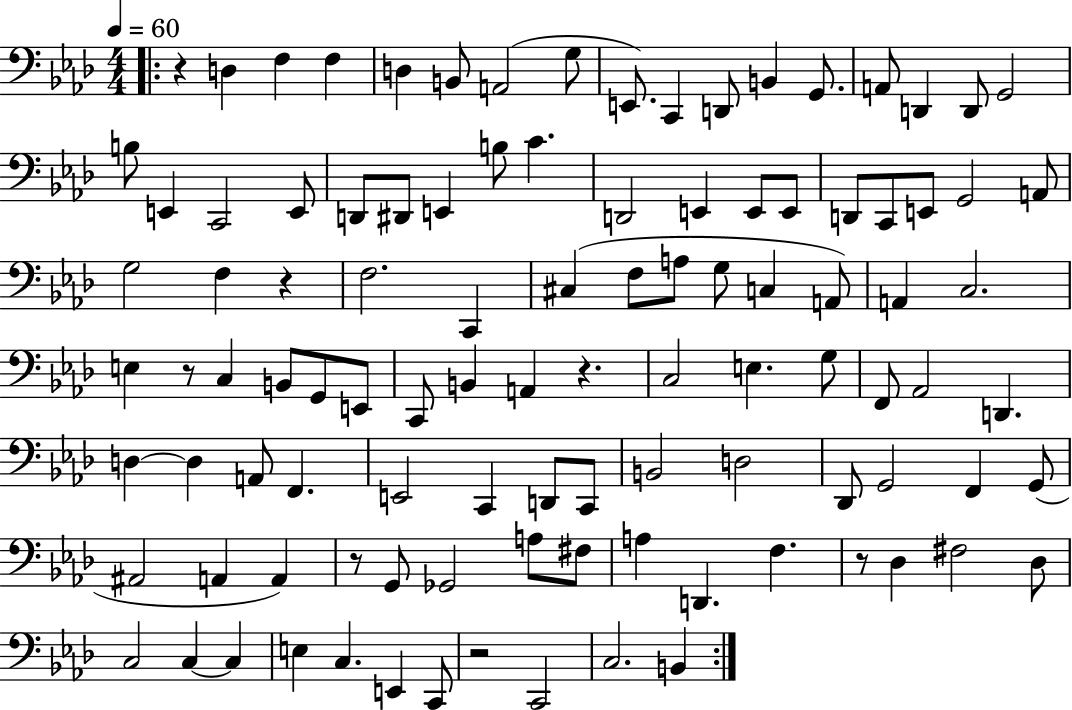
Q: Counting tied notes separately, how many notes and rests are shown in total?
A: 104